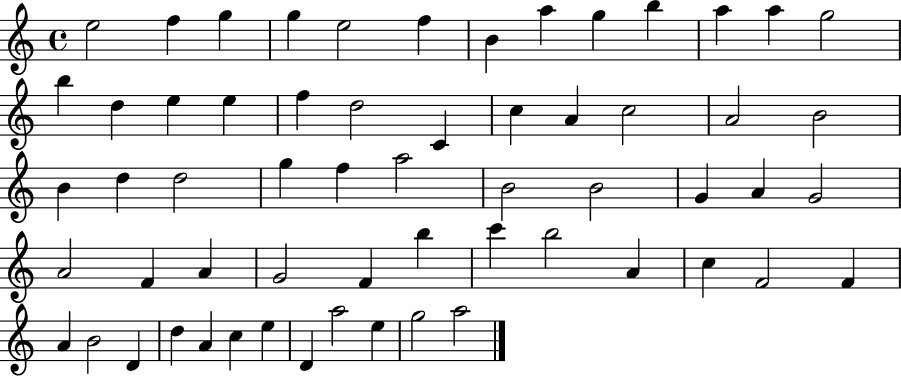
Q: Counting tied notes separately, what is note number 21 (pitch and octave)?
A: C5